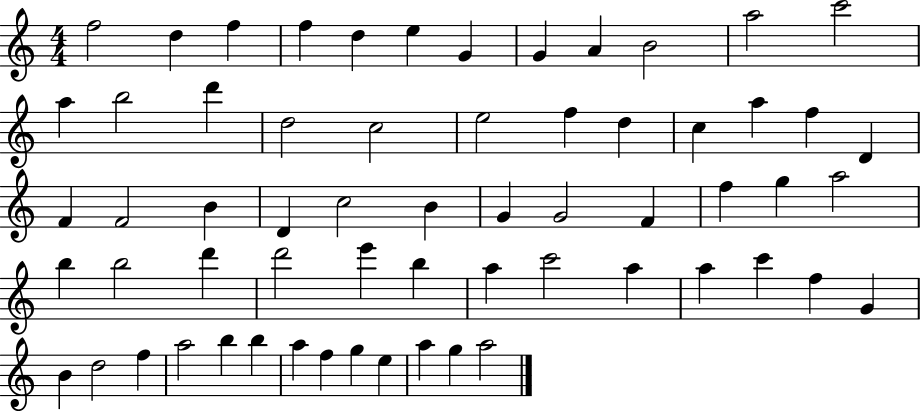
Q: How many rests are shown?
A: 0